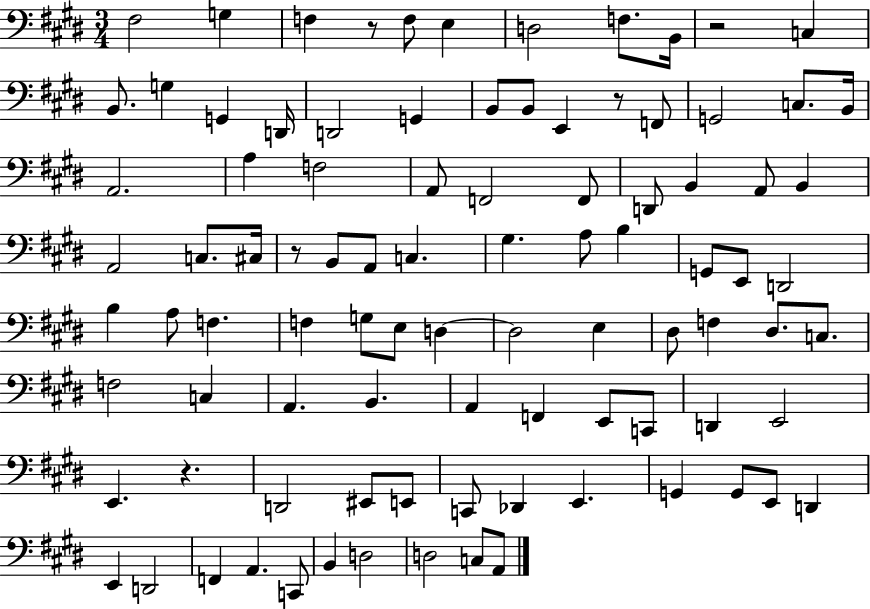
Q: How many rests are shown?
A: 5